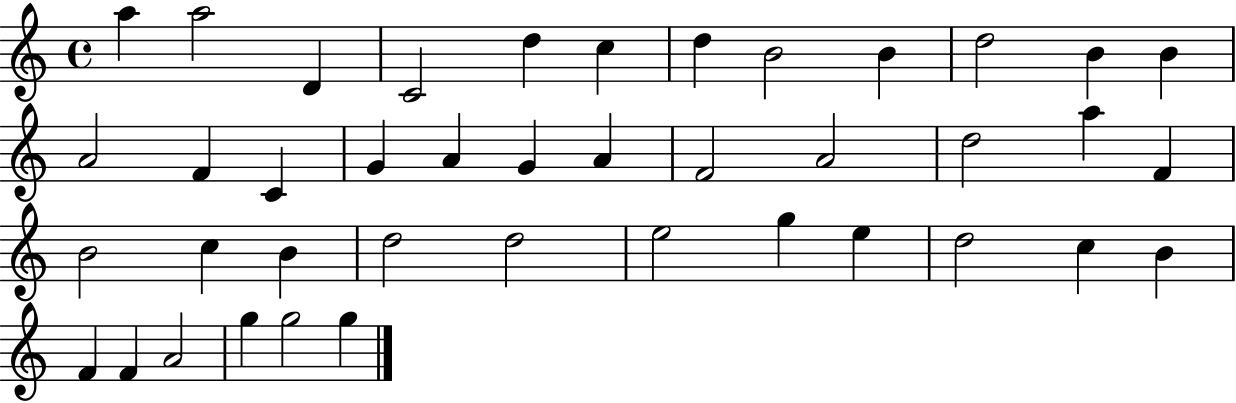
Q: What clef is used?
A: treble